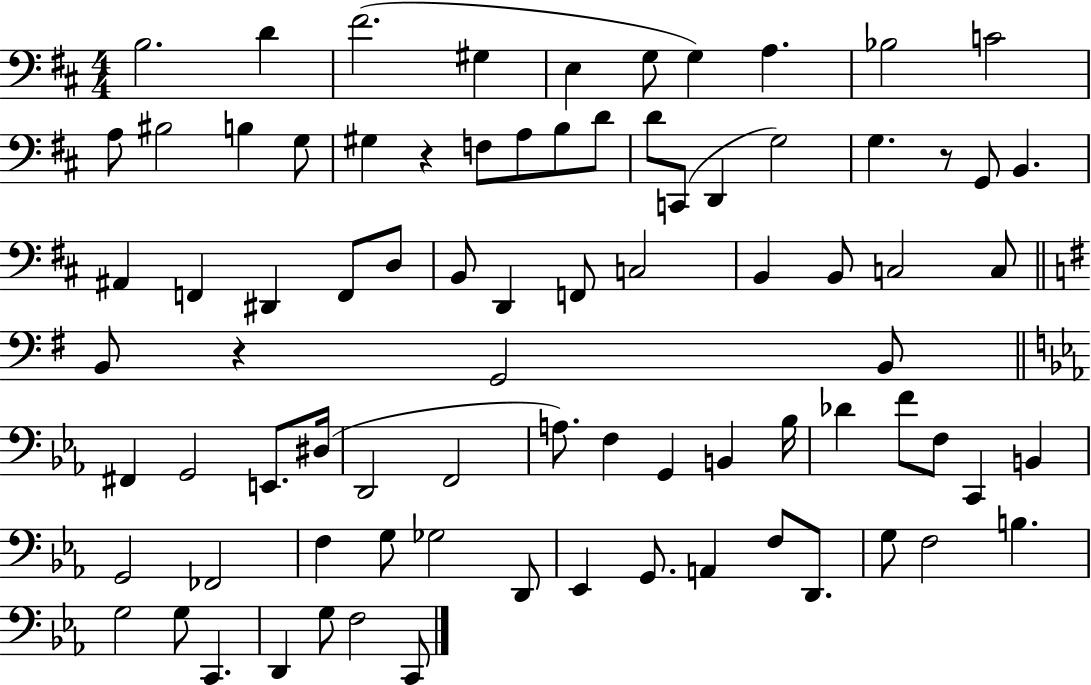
X:1
T:
M:4/4
L:1/8
K:D clef=bass
B,6 D2 | (F6 ^G,2 | E,2 G, G,2) A,3 | _B,4 =C4 |
A, ^B,4 =B,2 G, | ^G,2 z2 =F, A, B, D | D (=C,, D,,2 G,4) | G,3 z G,, B,,3 |
^A,,2 =F,,2 ^D,,2 =F,, =D, | B,, D,,2 =F,, =C,4 | B,,2 B,, =C,4 =C, ||
K:G clef=bass
B,, z2 G,,4 B,, ||
K:Cm clef=bass
^F,,2 G,,4 =E,,3/2 (^D,/2 | D,,4 F,,4 | =A,3/2) F,2 G,,2 =B,,2 _B,/2 | _D2 F F, C,,2 =B,,2 |
G,,4 _F,,4 | F,2 G, _G,4 D,, | E,,2 G,,3/2 =A,,2 F, D,,3/2 | G, F,4 =B,3 |
G,4 G, C,,3 | D,,2 G, F,4 C,, |]